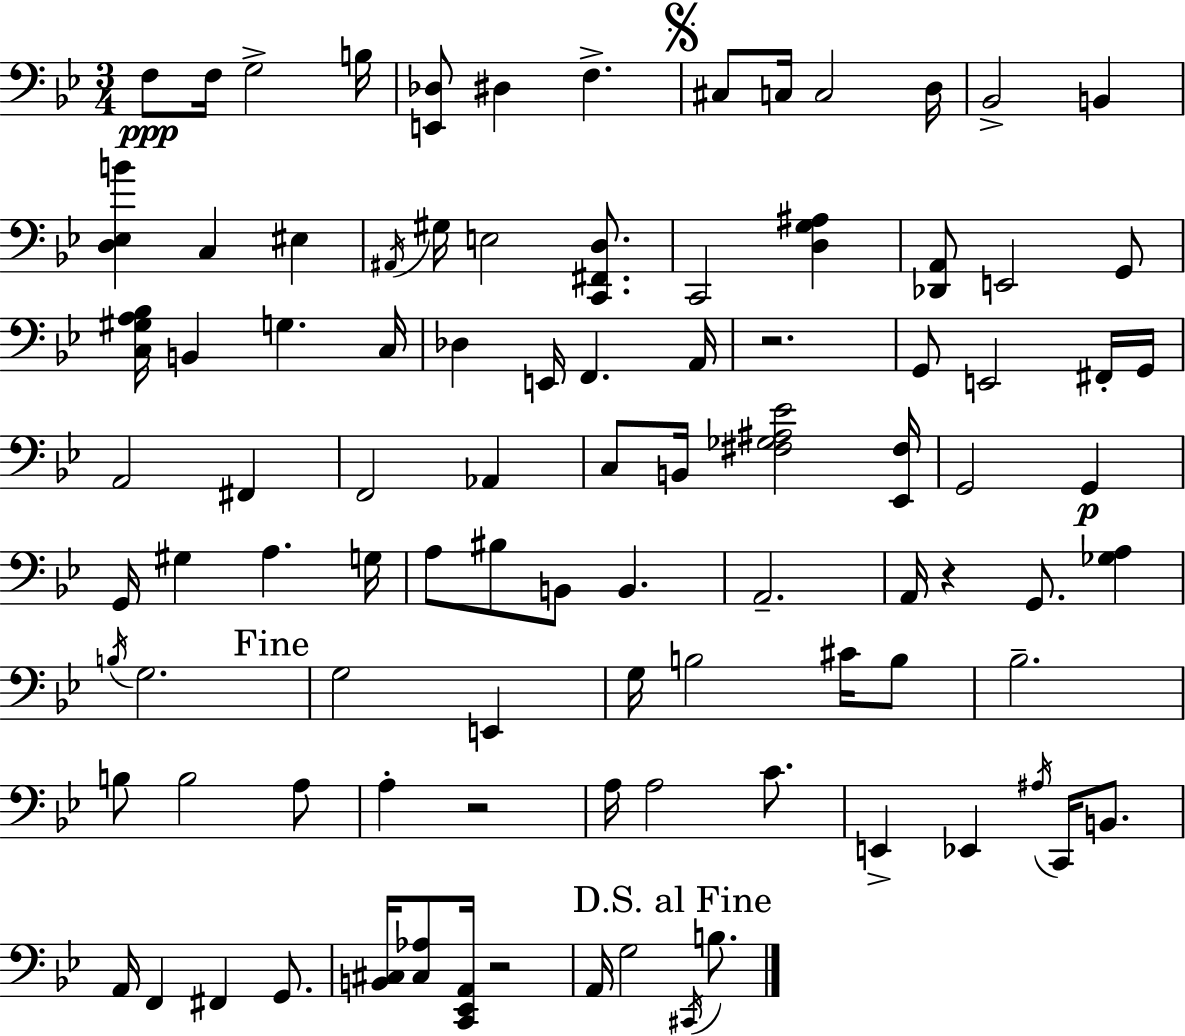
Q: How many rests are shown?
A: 4